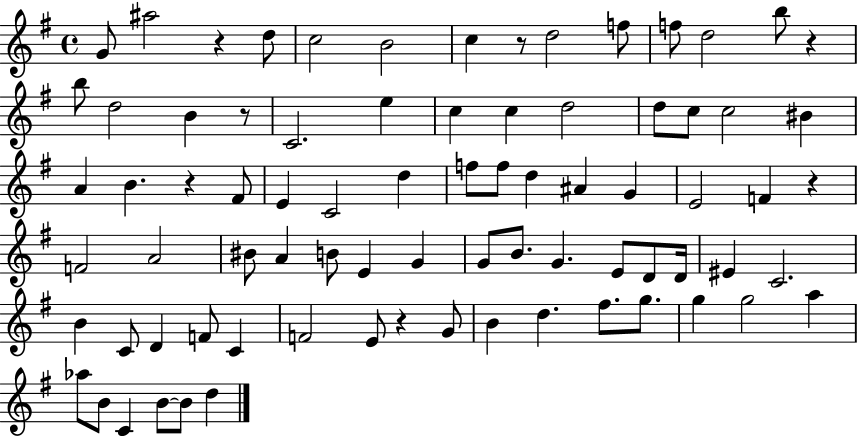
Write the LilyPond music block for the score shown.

{
  \clef treble
  \time 4/4
  \defaultTimeSignature
  \key g \major
  g'8 ais''2 r4 d''8 | c''2 b'2 | c''4 r8 d''2 f''8 | f''8 d''2 b''8 r4 | \break b''8 d''2 b'4 r8 | c'2. e''4 | c''4 c''4 d''2 | d''8 c''8 c''2 bis'4 | \break a'4 b'4. r4 fis'8 | e'4 c'2 d''4 | f''8 f''8 d''4 ais'4 g'4 | e'2 f'4 r4 | \break f'2 a'2 | bis'8 a'4 b'8 e'4 g'4 | g'8 b'8. g'4. e'8 d'8 d'16 | eis'4 c'2. | \break b'4 c'8 d'4 f'8 c'4 | f'2 e'8 r4 g'8 | b'4 d''4. fis''8. g''8. | g''4 g''2 a''4 | \break aes''8 b'8 c'4 b'8~ b'8 d''4 | \bar "|."
}